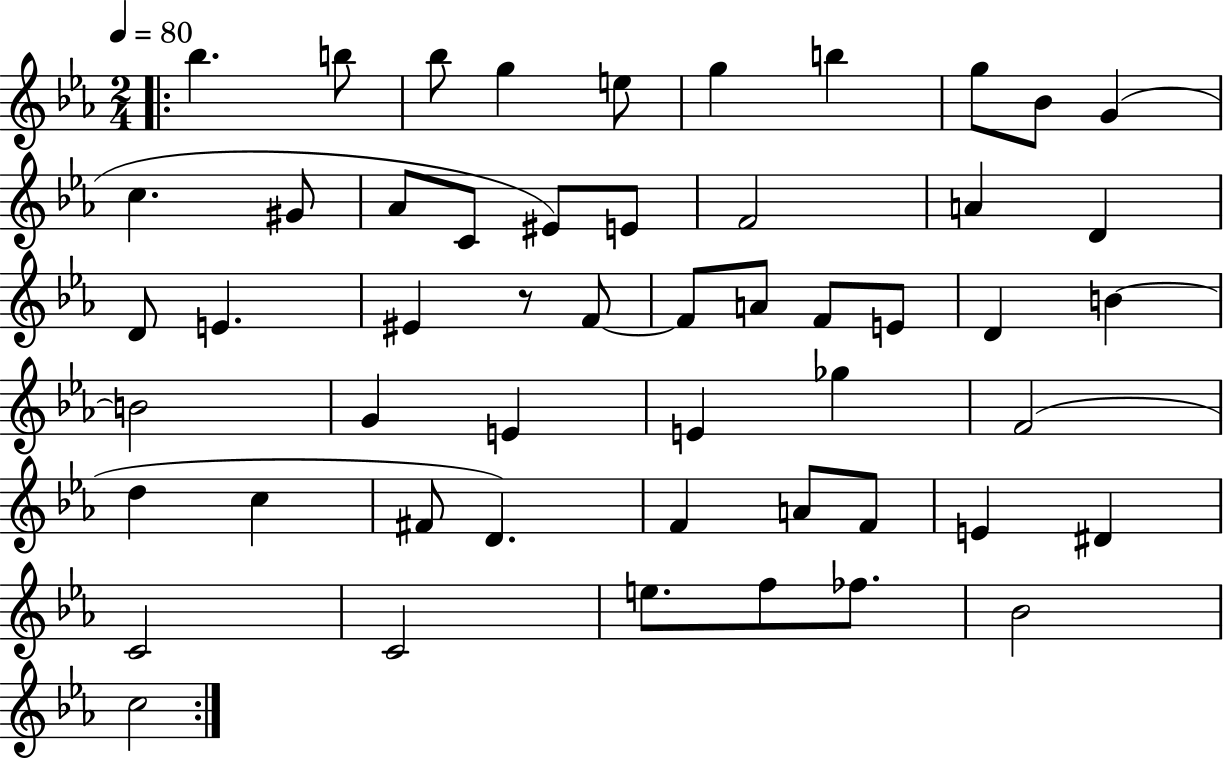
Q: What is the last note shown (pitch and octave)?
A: C5